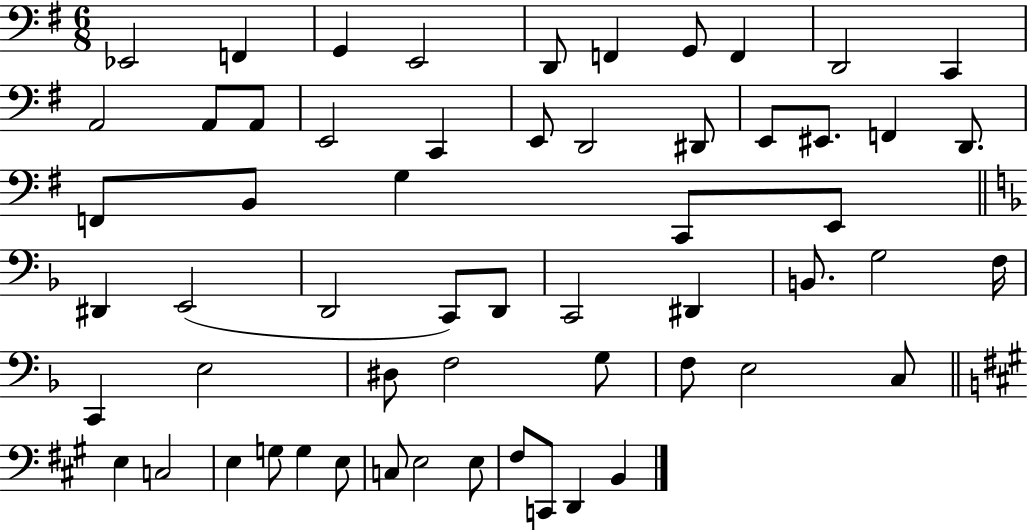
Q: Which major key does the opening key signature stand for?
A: G major